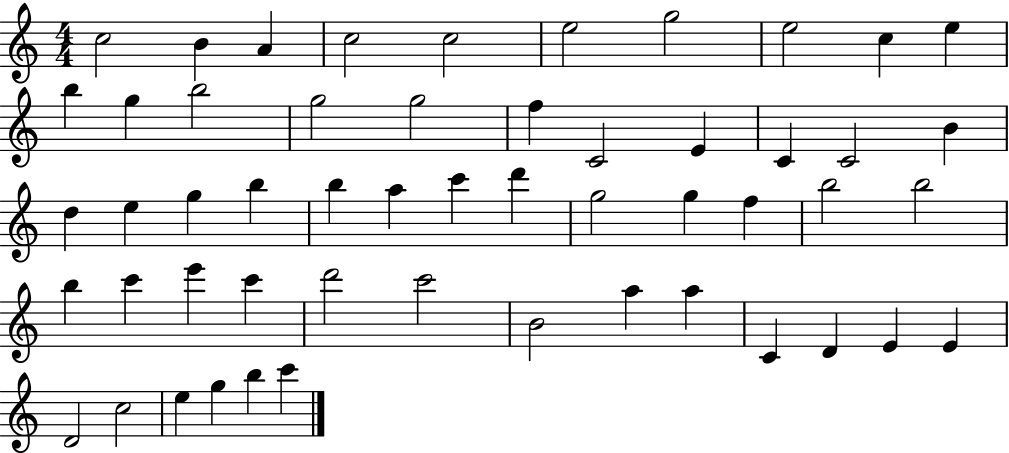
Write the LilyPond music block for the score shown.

{
  \clef treble
  \numericTimeSignature
  \time 4/4
  \key c \major
  c''2 b'4 a'4 | c''2 c''2 | e''2 g''2 | e''2 c''4 e''4 | \break b''4 g''4 b''2 | g''2 g''2 | f''4 c'2 e'4 | c'4 c'2 b'4 | \break d''4 e''4 g''4 b''4 | b''4 a''4 c'''4 d'''4 | g''2 g''4 f''4 | b''2 b''2 | \break b''4 c'''4 e'''4 c'''4 | d'''2 c'''2 | b'2 a''4 a''4 | c'4 d'4 e'4 e'4 | \break d'2 c''2 | e''4 g''4 b''4 c'''4 | \bar "|."
}